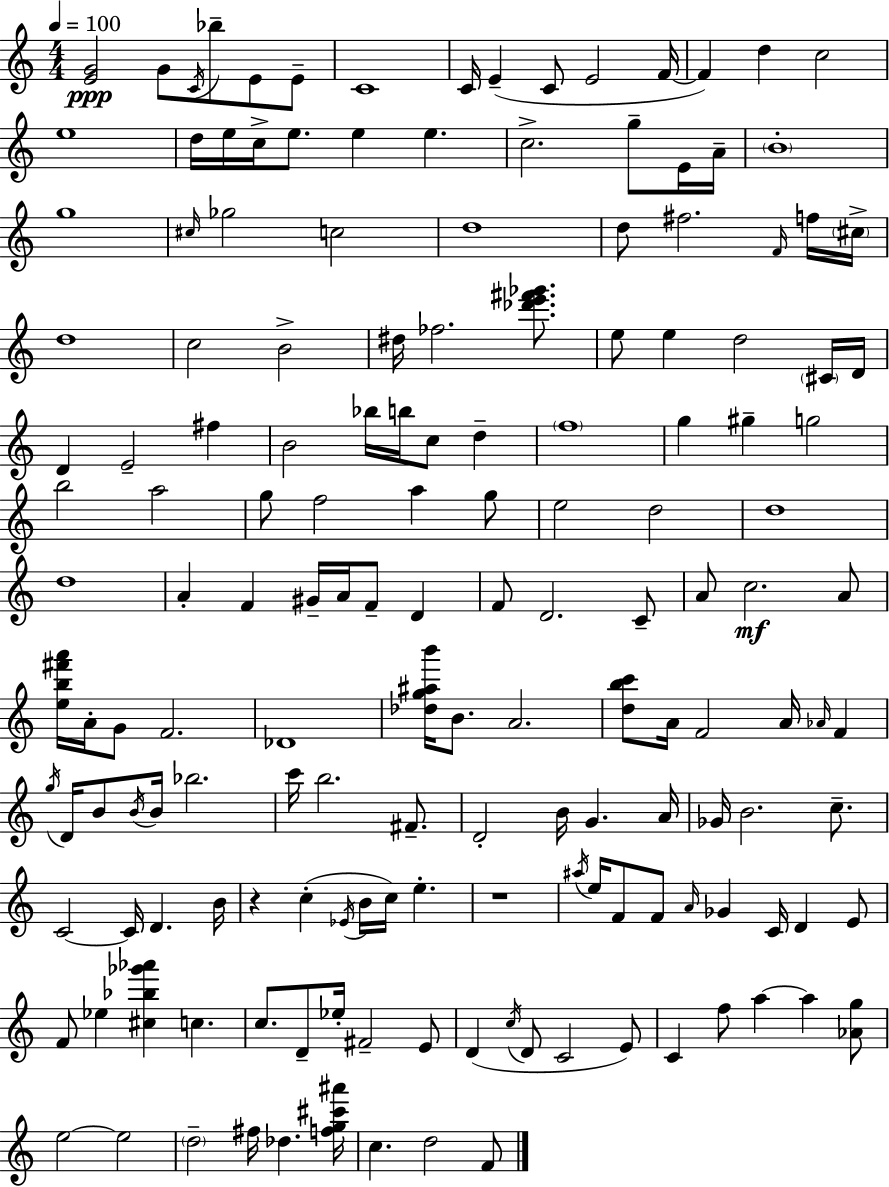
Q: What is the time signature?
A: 4/4